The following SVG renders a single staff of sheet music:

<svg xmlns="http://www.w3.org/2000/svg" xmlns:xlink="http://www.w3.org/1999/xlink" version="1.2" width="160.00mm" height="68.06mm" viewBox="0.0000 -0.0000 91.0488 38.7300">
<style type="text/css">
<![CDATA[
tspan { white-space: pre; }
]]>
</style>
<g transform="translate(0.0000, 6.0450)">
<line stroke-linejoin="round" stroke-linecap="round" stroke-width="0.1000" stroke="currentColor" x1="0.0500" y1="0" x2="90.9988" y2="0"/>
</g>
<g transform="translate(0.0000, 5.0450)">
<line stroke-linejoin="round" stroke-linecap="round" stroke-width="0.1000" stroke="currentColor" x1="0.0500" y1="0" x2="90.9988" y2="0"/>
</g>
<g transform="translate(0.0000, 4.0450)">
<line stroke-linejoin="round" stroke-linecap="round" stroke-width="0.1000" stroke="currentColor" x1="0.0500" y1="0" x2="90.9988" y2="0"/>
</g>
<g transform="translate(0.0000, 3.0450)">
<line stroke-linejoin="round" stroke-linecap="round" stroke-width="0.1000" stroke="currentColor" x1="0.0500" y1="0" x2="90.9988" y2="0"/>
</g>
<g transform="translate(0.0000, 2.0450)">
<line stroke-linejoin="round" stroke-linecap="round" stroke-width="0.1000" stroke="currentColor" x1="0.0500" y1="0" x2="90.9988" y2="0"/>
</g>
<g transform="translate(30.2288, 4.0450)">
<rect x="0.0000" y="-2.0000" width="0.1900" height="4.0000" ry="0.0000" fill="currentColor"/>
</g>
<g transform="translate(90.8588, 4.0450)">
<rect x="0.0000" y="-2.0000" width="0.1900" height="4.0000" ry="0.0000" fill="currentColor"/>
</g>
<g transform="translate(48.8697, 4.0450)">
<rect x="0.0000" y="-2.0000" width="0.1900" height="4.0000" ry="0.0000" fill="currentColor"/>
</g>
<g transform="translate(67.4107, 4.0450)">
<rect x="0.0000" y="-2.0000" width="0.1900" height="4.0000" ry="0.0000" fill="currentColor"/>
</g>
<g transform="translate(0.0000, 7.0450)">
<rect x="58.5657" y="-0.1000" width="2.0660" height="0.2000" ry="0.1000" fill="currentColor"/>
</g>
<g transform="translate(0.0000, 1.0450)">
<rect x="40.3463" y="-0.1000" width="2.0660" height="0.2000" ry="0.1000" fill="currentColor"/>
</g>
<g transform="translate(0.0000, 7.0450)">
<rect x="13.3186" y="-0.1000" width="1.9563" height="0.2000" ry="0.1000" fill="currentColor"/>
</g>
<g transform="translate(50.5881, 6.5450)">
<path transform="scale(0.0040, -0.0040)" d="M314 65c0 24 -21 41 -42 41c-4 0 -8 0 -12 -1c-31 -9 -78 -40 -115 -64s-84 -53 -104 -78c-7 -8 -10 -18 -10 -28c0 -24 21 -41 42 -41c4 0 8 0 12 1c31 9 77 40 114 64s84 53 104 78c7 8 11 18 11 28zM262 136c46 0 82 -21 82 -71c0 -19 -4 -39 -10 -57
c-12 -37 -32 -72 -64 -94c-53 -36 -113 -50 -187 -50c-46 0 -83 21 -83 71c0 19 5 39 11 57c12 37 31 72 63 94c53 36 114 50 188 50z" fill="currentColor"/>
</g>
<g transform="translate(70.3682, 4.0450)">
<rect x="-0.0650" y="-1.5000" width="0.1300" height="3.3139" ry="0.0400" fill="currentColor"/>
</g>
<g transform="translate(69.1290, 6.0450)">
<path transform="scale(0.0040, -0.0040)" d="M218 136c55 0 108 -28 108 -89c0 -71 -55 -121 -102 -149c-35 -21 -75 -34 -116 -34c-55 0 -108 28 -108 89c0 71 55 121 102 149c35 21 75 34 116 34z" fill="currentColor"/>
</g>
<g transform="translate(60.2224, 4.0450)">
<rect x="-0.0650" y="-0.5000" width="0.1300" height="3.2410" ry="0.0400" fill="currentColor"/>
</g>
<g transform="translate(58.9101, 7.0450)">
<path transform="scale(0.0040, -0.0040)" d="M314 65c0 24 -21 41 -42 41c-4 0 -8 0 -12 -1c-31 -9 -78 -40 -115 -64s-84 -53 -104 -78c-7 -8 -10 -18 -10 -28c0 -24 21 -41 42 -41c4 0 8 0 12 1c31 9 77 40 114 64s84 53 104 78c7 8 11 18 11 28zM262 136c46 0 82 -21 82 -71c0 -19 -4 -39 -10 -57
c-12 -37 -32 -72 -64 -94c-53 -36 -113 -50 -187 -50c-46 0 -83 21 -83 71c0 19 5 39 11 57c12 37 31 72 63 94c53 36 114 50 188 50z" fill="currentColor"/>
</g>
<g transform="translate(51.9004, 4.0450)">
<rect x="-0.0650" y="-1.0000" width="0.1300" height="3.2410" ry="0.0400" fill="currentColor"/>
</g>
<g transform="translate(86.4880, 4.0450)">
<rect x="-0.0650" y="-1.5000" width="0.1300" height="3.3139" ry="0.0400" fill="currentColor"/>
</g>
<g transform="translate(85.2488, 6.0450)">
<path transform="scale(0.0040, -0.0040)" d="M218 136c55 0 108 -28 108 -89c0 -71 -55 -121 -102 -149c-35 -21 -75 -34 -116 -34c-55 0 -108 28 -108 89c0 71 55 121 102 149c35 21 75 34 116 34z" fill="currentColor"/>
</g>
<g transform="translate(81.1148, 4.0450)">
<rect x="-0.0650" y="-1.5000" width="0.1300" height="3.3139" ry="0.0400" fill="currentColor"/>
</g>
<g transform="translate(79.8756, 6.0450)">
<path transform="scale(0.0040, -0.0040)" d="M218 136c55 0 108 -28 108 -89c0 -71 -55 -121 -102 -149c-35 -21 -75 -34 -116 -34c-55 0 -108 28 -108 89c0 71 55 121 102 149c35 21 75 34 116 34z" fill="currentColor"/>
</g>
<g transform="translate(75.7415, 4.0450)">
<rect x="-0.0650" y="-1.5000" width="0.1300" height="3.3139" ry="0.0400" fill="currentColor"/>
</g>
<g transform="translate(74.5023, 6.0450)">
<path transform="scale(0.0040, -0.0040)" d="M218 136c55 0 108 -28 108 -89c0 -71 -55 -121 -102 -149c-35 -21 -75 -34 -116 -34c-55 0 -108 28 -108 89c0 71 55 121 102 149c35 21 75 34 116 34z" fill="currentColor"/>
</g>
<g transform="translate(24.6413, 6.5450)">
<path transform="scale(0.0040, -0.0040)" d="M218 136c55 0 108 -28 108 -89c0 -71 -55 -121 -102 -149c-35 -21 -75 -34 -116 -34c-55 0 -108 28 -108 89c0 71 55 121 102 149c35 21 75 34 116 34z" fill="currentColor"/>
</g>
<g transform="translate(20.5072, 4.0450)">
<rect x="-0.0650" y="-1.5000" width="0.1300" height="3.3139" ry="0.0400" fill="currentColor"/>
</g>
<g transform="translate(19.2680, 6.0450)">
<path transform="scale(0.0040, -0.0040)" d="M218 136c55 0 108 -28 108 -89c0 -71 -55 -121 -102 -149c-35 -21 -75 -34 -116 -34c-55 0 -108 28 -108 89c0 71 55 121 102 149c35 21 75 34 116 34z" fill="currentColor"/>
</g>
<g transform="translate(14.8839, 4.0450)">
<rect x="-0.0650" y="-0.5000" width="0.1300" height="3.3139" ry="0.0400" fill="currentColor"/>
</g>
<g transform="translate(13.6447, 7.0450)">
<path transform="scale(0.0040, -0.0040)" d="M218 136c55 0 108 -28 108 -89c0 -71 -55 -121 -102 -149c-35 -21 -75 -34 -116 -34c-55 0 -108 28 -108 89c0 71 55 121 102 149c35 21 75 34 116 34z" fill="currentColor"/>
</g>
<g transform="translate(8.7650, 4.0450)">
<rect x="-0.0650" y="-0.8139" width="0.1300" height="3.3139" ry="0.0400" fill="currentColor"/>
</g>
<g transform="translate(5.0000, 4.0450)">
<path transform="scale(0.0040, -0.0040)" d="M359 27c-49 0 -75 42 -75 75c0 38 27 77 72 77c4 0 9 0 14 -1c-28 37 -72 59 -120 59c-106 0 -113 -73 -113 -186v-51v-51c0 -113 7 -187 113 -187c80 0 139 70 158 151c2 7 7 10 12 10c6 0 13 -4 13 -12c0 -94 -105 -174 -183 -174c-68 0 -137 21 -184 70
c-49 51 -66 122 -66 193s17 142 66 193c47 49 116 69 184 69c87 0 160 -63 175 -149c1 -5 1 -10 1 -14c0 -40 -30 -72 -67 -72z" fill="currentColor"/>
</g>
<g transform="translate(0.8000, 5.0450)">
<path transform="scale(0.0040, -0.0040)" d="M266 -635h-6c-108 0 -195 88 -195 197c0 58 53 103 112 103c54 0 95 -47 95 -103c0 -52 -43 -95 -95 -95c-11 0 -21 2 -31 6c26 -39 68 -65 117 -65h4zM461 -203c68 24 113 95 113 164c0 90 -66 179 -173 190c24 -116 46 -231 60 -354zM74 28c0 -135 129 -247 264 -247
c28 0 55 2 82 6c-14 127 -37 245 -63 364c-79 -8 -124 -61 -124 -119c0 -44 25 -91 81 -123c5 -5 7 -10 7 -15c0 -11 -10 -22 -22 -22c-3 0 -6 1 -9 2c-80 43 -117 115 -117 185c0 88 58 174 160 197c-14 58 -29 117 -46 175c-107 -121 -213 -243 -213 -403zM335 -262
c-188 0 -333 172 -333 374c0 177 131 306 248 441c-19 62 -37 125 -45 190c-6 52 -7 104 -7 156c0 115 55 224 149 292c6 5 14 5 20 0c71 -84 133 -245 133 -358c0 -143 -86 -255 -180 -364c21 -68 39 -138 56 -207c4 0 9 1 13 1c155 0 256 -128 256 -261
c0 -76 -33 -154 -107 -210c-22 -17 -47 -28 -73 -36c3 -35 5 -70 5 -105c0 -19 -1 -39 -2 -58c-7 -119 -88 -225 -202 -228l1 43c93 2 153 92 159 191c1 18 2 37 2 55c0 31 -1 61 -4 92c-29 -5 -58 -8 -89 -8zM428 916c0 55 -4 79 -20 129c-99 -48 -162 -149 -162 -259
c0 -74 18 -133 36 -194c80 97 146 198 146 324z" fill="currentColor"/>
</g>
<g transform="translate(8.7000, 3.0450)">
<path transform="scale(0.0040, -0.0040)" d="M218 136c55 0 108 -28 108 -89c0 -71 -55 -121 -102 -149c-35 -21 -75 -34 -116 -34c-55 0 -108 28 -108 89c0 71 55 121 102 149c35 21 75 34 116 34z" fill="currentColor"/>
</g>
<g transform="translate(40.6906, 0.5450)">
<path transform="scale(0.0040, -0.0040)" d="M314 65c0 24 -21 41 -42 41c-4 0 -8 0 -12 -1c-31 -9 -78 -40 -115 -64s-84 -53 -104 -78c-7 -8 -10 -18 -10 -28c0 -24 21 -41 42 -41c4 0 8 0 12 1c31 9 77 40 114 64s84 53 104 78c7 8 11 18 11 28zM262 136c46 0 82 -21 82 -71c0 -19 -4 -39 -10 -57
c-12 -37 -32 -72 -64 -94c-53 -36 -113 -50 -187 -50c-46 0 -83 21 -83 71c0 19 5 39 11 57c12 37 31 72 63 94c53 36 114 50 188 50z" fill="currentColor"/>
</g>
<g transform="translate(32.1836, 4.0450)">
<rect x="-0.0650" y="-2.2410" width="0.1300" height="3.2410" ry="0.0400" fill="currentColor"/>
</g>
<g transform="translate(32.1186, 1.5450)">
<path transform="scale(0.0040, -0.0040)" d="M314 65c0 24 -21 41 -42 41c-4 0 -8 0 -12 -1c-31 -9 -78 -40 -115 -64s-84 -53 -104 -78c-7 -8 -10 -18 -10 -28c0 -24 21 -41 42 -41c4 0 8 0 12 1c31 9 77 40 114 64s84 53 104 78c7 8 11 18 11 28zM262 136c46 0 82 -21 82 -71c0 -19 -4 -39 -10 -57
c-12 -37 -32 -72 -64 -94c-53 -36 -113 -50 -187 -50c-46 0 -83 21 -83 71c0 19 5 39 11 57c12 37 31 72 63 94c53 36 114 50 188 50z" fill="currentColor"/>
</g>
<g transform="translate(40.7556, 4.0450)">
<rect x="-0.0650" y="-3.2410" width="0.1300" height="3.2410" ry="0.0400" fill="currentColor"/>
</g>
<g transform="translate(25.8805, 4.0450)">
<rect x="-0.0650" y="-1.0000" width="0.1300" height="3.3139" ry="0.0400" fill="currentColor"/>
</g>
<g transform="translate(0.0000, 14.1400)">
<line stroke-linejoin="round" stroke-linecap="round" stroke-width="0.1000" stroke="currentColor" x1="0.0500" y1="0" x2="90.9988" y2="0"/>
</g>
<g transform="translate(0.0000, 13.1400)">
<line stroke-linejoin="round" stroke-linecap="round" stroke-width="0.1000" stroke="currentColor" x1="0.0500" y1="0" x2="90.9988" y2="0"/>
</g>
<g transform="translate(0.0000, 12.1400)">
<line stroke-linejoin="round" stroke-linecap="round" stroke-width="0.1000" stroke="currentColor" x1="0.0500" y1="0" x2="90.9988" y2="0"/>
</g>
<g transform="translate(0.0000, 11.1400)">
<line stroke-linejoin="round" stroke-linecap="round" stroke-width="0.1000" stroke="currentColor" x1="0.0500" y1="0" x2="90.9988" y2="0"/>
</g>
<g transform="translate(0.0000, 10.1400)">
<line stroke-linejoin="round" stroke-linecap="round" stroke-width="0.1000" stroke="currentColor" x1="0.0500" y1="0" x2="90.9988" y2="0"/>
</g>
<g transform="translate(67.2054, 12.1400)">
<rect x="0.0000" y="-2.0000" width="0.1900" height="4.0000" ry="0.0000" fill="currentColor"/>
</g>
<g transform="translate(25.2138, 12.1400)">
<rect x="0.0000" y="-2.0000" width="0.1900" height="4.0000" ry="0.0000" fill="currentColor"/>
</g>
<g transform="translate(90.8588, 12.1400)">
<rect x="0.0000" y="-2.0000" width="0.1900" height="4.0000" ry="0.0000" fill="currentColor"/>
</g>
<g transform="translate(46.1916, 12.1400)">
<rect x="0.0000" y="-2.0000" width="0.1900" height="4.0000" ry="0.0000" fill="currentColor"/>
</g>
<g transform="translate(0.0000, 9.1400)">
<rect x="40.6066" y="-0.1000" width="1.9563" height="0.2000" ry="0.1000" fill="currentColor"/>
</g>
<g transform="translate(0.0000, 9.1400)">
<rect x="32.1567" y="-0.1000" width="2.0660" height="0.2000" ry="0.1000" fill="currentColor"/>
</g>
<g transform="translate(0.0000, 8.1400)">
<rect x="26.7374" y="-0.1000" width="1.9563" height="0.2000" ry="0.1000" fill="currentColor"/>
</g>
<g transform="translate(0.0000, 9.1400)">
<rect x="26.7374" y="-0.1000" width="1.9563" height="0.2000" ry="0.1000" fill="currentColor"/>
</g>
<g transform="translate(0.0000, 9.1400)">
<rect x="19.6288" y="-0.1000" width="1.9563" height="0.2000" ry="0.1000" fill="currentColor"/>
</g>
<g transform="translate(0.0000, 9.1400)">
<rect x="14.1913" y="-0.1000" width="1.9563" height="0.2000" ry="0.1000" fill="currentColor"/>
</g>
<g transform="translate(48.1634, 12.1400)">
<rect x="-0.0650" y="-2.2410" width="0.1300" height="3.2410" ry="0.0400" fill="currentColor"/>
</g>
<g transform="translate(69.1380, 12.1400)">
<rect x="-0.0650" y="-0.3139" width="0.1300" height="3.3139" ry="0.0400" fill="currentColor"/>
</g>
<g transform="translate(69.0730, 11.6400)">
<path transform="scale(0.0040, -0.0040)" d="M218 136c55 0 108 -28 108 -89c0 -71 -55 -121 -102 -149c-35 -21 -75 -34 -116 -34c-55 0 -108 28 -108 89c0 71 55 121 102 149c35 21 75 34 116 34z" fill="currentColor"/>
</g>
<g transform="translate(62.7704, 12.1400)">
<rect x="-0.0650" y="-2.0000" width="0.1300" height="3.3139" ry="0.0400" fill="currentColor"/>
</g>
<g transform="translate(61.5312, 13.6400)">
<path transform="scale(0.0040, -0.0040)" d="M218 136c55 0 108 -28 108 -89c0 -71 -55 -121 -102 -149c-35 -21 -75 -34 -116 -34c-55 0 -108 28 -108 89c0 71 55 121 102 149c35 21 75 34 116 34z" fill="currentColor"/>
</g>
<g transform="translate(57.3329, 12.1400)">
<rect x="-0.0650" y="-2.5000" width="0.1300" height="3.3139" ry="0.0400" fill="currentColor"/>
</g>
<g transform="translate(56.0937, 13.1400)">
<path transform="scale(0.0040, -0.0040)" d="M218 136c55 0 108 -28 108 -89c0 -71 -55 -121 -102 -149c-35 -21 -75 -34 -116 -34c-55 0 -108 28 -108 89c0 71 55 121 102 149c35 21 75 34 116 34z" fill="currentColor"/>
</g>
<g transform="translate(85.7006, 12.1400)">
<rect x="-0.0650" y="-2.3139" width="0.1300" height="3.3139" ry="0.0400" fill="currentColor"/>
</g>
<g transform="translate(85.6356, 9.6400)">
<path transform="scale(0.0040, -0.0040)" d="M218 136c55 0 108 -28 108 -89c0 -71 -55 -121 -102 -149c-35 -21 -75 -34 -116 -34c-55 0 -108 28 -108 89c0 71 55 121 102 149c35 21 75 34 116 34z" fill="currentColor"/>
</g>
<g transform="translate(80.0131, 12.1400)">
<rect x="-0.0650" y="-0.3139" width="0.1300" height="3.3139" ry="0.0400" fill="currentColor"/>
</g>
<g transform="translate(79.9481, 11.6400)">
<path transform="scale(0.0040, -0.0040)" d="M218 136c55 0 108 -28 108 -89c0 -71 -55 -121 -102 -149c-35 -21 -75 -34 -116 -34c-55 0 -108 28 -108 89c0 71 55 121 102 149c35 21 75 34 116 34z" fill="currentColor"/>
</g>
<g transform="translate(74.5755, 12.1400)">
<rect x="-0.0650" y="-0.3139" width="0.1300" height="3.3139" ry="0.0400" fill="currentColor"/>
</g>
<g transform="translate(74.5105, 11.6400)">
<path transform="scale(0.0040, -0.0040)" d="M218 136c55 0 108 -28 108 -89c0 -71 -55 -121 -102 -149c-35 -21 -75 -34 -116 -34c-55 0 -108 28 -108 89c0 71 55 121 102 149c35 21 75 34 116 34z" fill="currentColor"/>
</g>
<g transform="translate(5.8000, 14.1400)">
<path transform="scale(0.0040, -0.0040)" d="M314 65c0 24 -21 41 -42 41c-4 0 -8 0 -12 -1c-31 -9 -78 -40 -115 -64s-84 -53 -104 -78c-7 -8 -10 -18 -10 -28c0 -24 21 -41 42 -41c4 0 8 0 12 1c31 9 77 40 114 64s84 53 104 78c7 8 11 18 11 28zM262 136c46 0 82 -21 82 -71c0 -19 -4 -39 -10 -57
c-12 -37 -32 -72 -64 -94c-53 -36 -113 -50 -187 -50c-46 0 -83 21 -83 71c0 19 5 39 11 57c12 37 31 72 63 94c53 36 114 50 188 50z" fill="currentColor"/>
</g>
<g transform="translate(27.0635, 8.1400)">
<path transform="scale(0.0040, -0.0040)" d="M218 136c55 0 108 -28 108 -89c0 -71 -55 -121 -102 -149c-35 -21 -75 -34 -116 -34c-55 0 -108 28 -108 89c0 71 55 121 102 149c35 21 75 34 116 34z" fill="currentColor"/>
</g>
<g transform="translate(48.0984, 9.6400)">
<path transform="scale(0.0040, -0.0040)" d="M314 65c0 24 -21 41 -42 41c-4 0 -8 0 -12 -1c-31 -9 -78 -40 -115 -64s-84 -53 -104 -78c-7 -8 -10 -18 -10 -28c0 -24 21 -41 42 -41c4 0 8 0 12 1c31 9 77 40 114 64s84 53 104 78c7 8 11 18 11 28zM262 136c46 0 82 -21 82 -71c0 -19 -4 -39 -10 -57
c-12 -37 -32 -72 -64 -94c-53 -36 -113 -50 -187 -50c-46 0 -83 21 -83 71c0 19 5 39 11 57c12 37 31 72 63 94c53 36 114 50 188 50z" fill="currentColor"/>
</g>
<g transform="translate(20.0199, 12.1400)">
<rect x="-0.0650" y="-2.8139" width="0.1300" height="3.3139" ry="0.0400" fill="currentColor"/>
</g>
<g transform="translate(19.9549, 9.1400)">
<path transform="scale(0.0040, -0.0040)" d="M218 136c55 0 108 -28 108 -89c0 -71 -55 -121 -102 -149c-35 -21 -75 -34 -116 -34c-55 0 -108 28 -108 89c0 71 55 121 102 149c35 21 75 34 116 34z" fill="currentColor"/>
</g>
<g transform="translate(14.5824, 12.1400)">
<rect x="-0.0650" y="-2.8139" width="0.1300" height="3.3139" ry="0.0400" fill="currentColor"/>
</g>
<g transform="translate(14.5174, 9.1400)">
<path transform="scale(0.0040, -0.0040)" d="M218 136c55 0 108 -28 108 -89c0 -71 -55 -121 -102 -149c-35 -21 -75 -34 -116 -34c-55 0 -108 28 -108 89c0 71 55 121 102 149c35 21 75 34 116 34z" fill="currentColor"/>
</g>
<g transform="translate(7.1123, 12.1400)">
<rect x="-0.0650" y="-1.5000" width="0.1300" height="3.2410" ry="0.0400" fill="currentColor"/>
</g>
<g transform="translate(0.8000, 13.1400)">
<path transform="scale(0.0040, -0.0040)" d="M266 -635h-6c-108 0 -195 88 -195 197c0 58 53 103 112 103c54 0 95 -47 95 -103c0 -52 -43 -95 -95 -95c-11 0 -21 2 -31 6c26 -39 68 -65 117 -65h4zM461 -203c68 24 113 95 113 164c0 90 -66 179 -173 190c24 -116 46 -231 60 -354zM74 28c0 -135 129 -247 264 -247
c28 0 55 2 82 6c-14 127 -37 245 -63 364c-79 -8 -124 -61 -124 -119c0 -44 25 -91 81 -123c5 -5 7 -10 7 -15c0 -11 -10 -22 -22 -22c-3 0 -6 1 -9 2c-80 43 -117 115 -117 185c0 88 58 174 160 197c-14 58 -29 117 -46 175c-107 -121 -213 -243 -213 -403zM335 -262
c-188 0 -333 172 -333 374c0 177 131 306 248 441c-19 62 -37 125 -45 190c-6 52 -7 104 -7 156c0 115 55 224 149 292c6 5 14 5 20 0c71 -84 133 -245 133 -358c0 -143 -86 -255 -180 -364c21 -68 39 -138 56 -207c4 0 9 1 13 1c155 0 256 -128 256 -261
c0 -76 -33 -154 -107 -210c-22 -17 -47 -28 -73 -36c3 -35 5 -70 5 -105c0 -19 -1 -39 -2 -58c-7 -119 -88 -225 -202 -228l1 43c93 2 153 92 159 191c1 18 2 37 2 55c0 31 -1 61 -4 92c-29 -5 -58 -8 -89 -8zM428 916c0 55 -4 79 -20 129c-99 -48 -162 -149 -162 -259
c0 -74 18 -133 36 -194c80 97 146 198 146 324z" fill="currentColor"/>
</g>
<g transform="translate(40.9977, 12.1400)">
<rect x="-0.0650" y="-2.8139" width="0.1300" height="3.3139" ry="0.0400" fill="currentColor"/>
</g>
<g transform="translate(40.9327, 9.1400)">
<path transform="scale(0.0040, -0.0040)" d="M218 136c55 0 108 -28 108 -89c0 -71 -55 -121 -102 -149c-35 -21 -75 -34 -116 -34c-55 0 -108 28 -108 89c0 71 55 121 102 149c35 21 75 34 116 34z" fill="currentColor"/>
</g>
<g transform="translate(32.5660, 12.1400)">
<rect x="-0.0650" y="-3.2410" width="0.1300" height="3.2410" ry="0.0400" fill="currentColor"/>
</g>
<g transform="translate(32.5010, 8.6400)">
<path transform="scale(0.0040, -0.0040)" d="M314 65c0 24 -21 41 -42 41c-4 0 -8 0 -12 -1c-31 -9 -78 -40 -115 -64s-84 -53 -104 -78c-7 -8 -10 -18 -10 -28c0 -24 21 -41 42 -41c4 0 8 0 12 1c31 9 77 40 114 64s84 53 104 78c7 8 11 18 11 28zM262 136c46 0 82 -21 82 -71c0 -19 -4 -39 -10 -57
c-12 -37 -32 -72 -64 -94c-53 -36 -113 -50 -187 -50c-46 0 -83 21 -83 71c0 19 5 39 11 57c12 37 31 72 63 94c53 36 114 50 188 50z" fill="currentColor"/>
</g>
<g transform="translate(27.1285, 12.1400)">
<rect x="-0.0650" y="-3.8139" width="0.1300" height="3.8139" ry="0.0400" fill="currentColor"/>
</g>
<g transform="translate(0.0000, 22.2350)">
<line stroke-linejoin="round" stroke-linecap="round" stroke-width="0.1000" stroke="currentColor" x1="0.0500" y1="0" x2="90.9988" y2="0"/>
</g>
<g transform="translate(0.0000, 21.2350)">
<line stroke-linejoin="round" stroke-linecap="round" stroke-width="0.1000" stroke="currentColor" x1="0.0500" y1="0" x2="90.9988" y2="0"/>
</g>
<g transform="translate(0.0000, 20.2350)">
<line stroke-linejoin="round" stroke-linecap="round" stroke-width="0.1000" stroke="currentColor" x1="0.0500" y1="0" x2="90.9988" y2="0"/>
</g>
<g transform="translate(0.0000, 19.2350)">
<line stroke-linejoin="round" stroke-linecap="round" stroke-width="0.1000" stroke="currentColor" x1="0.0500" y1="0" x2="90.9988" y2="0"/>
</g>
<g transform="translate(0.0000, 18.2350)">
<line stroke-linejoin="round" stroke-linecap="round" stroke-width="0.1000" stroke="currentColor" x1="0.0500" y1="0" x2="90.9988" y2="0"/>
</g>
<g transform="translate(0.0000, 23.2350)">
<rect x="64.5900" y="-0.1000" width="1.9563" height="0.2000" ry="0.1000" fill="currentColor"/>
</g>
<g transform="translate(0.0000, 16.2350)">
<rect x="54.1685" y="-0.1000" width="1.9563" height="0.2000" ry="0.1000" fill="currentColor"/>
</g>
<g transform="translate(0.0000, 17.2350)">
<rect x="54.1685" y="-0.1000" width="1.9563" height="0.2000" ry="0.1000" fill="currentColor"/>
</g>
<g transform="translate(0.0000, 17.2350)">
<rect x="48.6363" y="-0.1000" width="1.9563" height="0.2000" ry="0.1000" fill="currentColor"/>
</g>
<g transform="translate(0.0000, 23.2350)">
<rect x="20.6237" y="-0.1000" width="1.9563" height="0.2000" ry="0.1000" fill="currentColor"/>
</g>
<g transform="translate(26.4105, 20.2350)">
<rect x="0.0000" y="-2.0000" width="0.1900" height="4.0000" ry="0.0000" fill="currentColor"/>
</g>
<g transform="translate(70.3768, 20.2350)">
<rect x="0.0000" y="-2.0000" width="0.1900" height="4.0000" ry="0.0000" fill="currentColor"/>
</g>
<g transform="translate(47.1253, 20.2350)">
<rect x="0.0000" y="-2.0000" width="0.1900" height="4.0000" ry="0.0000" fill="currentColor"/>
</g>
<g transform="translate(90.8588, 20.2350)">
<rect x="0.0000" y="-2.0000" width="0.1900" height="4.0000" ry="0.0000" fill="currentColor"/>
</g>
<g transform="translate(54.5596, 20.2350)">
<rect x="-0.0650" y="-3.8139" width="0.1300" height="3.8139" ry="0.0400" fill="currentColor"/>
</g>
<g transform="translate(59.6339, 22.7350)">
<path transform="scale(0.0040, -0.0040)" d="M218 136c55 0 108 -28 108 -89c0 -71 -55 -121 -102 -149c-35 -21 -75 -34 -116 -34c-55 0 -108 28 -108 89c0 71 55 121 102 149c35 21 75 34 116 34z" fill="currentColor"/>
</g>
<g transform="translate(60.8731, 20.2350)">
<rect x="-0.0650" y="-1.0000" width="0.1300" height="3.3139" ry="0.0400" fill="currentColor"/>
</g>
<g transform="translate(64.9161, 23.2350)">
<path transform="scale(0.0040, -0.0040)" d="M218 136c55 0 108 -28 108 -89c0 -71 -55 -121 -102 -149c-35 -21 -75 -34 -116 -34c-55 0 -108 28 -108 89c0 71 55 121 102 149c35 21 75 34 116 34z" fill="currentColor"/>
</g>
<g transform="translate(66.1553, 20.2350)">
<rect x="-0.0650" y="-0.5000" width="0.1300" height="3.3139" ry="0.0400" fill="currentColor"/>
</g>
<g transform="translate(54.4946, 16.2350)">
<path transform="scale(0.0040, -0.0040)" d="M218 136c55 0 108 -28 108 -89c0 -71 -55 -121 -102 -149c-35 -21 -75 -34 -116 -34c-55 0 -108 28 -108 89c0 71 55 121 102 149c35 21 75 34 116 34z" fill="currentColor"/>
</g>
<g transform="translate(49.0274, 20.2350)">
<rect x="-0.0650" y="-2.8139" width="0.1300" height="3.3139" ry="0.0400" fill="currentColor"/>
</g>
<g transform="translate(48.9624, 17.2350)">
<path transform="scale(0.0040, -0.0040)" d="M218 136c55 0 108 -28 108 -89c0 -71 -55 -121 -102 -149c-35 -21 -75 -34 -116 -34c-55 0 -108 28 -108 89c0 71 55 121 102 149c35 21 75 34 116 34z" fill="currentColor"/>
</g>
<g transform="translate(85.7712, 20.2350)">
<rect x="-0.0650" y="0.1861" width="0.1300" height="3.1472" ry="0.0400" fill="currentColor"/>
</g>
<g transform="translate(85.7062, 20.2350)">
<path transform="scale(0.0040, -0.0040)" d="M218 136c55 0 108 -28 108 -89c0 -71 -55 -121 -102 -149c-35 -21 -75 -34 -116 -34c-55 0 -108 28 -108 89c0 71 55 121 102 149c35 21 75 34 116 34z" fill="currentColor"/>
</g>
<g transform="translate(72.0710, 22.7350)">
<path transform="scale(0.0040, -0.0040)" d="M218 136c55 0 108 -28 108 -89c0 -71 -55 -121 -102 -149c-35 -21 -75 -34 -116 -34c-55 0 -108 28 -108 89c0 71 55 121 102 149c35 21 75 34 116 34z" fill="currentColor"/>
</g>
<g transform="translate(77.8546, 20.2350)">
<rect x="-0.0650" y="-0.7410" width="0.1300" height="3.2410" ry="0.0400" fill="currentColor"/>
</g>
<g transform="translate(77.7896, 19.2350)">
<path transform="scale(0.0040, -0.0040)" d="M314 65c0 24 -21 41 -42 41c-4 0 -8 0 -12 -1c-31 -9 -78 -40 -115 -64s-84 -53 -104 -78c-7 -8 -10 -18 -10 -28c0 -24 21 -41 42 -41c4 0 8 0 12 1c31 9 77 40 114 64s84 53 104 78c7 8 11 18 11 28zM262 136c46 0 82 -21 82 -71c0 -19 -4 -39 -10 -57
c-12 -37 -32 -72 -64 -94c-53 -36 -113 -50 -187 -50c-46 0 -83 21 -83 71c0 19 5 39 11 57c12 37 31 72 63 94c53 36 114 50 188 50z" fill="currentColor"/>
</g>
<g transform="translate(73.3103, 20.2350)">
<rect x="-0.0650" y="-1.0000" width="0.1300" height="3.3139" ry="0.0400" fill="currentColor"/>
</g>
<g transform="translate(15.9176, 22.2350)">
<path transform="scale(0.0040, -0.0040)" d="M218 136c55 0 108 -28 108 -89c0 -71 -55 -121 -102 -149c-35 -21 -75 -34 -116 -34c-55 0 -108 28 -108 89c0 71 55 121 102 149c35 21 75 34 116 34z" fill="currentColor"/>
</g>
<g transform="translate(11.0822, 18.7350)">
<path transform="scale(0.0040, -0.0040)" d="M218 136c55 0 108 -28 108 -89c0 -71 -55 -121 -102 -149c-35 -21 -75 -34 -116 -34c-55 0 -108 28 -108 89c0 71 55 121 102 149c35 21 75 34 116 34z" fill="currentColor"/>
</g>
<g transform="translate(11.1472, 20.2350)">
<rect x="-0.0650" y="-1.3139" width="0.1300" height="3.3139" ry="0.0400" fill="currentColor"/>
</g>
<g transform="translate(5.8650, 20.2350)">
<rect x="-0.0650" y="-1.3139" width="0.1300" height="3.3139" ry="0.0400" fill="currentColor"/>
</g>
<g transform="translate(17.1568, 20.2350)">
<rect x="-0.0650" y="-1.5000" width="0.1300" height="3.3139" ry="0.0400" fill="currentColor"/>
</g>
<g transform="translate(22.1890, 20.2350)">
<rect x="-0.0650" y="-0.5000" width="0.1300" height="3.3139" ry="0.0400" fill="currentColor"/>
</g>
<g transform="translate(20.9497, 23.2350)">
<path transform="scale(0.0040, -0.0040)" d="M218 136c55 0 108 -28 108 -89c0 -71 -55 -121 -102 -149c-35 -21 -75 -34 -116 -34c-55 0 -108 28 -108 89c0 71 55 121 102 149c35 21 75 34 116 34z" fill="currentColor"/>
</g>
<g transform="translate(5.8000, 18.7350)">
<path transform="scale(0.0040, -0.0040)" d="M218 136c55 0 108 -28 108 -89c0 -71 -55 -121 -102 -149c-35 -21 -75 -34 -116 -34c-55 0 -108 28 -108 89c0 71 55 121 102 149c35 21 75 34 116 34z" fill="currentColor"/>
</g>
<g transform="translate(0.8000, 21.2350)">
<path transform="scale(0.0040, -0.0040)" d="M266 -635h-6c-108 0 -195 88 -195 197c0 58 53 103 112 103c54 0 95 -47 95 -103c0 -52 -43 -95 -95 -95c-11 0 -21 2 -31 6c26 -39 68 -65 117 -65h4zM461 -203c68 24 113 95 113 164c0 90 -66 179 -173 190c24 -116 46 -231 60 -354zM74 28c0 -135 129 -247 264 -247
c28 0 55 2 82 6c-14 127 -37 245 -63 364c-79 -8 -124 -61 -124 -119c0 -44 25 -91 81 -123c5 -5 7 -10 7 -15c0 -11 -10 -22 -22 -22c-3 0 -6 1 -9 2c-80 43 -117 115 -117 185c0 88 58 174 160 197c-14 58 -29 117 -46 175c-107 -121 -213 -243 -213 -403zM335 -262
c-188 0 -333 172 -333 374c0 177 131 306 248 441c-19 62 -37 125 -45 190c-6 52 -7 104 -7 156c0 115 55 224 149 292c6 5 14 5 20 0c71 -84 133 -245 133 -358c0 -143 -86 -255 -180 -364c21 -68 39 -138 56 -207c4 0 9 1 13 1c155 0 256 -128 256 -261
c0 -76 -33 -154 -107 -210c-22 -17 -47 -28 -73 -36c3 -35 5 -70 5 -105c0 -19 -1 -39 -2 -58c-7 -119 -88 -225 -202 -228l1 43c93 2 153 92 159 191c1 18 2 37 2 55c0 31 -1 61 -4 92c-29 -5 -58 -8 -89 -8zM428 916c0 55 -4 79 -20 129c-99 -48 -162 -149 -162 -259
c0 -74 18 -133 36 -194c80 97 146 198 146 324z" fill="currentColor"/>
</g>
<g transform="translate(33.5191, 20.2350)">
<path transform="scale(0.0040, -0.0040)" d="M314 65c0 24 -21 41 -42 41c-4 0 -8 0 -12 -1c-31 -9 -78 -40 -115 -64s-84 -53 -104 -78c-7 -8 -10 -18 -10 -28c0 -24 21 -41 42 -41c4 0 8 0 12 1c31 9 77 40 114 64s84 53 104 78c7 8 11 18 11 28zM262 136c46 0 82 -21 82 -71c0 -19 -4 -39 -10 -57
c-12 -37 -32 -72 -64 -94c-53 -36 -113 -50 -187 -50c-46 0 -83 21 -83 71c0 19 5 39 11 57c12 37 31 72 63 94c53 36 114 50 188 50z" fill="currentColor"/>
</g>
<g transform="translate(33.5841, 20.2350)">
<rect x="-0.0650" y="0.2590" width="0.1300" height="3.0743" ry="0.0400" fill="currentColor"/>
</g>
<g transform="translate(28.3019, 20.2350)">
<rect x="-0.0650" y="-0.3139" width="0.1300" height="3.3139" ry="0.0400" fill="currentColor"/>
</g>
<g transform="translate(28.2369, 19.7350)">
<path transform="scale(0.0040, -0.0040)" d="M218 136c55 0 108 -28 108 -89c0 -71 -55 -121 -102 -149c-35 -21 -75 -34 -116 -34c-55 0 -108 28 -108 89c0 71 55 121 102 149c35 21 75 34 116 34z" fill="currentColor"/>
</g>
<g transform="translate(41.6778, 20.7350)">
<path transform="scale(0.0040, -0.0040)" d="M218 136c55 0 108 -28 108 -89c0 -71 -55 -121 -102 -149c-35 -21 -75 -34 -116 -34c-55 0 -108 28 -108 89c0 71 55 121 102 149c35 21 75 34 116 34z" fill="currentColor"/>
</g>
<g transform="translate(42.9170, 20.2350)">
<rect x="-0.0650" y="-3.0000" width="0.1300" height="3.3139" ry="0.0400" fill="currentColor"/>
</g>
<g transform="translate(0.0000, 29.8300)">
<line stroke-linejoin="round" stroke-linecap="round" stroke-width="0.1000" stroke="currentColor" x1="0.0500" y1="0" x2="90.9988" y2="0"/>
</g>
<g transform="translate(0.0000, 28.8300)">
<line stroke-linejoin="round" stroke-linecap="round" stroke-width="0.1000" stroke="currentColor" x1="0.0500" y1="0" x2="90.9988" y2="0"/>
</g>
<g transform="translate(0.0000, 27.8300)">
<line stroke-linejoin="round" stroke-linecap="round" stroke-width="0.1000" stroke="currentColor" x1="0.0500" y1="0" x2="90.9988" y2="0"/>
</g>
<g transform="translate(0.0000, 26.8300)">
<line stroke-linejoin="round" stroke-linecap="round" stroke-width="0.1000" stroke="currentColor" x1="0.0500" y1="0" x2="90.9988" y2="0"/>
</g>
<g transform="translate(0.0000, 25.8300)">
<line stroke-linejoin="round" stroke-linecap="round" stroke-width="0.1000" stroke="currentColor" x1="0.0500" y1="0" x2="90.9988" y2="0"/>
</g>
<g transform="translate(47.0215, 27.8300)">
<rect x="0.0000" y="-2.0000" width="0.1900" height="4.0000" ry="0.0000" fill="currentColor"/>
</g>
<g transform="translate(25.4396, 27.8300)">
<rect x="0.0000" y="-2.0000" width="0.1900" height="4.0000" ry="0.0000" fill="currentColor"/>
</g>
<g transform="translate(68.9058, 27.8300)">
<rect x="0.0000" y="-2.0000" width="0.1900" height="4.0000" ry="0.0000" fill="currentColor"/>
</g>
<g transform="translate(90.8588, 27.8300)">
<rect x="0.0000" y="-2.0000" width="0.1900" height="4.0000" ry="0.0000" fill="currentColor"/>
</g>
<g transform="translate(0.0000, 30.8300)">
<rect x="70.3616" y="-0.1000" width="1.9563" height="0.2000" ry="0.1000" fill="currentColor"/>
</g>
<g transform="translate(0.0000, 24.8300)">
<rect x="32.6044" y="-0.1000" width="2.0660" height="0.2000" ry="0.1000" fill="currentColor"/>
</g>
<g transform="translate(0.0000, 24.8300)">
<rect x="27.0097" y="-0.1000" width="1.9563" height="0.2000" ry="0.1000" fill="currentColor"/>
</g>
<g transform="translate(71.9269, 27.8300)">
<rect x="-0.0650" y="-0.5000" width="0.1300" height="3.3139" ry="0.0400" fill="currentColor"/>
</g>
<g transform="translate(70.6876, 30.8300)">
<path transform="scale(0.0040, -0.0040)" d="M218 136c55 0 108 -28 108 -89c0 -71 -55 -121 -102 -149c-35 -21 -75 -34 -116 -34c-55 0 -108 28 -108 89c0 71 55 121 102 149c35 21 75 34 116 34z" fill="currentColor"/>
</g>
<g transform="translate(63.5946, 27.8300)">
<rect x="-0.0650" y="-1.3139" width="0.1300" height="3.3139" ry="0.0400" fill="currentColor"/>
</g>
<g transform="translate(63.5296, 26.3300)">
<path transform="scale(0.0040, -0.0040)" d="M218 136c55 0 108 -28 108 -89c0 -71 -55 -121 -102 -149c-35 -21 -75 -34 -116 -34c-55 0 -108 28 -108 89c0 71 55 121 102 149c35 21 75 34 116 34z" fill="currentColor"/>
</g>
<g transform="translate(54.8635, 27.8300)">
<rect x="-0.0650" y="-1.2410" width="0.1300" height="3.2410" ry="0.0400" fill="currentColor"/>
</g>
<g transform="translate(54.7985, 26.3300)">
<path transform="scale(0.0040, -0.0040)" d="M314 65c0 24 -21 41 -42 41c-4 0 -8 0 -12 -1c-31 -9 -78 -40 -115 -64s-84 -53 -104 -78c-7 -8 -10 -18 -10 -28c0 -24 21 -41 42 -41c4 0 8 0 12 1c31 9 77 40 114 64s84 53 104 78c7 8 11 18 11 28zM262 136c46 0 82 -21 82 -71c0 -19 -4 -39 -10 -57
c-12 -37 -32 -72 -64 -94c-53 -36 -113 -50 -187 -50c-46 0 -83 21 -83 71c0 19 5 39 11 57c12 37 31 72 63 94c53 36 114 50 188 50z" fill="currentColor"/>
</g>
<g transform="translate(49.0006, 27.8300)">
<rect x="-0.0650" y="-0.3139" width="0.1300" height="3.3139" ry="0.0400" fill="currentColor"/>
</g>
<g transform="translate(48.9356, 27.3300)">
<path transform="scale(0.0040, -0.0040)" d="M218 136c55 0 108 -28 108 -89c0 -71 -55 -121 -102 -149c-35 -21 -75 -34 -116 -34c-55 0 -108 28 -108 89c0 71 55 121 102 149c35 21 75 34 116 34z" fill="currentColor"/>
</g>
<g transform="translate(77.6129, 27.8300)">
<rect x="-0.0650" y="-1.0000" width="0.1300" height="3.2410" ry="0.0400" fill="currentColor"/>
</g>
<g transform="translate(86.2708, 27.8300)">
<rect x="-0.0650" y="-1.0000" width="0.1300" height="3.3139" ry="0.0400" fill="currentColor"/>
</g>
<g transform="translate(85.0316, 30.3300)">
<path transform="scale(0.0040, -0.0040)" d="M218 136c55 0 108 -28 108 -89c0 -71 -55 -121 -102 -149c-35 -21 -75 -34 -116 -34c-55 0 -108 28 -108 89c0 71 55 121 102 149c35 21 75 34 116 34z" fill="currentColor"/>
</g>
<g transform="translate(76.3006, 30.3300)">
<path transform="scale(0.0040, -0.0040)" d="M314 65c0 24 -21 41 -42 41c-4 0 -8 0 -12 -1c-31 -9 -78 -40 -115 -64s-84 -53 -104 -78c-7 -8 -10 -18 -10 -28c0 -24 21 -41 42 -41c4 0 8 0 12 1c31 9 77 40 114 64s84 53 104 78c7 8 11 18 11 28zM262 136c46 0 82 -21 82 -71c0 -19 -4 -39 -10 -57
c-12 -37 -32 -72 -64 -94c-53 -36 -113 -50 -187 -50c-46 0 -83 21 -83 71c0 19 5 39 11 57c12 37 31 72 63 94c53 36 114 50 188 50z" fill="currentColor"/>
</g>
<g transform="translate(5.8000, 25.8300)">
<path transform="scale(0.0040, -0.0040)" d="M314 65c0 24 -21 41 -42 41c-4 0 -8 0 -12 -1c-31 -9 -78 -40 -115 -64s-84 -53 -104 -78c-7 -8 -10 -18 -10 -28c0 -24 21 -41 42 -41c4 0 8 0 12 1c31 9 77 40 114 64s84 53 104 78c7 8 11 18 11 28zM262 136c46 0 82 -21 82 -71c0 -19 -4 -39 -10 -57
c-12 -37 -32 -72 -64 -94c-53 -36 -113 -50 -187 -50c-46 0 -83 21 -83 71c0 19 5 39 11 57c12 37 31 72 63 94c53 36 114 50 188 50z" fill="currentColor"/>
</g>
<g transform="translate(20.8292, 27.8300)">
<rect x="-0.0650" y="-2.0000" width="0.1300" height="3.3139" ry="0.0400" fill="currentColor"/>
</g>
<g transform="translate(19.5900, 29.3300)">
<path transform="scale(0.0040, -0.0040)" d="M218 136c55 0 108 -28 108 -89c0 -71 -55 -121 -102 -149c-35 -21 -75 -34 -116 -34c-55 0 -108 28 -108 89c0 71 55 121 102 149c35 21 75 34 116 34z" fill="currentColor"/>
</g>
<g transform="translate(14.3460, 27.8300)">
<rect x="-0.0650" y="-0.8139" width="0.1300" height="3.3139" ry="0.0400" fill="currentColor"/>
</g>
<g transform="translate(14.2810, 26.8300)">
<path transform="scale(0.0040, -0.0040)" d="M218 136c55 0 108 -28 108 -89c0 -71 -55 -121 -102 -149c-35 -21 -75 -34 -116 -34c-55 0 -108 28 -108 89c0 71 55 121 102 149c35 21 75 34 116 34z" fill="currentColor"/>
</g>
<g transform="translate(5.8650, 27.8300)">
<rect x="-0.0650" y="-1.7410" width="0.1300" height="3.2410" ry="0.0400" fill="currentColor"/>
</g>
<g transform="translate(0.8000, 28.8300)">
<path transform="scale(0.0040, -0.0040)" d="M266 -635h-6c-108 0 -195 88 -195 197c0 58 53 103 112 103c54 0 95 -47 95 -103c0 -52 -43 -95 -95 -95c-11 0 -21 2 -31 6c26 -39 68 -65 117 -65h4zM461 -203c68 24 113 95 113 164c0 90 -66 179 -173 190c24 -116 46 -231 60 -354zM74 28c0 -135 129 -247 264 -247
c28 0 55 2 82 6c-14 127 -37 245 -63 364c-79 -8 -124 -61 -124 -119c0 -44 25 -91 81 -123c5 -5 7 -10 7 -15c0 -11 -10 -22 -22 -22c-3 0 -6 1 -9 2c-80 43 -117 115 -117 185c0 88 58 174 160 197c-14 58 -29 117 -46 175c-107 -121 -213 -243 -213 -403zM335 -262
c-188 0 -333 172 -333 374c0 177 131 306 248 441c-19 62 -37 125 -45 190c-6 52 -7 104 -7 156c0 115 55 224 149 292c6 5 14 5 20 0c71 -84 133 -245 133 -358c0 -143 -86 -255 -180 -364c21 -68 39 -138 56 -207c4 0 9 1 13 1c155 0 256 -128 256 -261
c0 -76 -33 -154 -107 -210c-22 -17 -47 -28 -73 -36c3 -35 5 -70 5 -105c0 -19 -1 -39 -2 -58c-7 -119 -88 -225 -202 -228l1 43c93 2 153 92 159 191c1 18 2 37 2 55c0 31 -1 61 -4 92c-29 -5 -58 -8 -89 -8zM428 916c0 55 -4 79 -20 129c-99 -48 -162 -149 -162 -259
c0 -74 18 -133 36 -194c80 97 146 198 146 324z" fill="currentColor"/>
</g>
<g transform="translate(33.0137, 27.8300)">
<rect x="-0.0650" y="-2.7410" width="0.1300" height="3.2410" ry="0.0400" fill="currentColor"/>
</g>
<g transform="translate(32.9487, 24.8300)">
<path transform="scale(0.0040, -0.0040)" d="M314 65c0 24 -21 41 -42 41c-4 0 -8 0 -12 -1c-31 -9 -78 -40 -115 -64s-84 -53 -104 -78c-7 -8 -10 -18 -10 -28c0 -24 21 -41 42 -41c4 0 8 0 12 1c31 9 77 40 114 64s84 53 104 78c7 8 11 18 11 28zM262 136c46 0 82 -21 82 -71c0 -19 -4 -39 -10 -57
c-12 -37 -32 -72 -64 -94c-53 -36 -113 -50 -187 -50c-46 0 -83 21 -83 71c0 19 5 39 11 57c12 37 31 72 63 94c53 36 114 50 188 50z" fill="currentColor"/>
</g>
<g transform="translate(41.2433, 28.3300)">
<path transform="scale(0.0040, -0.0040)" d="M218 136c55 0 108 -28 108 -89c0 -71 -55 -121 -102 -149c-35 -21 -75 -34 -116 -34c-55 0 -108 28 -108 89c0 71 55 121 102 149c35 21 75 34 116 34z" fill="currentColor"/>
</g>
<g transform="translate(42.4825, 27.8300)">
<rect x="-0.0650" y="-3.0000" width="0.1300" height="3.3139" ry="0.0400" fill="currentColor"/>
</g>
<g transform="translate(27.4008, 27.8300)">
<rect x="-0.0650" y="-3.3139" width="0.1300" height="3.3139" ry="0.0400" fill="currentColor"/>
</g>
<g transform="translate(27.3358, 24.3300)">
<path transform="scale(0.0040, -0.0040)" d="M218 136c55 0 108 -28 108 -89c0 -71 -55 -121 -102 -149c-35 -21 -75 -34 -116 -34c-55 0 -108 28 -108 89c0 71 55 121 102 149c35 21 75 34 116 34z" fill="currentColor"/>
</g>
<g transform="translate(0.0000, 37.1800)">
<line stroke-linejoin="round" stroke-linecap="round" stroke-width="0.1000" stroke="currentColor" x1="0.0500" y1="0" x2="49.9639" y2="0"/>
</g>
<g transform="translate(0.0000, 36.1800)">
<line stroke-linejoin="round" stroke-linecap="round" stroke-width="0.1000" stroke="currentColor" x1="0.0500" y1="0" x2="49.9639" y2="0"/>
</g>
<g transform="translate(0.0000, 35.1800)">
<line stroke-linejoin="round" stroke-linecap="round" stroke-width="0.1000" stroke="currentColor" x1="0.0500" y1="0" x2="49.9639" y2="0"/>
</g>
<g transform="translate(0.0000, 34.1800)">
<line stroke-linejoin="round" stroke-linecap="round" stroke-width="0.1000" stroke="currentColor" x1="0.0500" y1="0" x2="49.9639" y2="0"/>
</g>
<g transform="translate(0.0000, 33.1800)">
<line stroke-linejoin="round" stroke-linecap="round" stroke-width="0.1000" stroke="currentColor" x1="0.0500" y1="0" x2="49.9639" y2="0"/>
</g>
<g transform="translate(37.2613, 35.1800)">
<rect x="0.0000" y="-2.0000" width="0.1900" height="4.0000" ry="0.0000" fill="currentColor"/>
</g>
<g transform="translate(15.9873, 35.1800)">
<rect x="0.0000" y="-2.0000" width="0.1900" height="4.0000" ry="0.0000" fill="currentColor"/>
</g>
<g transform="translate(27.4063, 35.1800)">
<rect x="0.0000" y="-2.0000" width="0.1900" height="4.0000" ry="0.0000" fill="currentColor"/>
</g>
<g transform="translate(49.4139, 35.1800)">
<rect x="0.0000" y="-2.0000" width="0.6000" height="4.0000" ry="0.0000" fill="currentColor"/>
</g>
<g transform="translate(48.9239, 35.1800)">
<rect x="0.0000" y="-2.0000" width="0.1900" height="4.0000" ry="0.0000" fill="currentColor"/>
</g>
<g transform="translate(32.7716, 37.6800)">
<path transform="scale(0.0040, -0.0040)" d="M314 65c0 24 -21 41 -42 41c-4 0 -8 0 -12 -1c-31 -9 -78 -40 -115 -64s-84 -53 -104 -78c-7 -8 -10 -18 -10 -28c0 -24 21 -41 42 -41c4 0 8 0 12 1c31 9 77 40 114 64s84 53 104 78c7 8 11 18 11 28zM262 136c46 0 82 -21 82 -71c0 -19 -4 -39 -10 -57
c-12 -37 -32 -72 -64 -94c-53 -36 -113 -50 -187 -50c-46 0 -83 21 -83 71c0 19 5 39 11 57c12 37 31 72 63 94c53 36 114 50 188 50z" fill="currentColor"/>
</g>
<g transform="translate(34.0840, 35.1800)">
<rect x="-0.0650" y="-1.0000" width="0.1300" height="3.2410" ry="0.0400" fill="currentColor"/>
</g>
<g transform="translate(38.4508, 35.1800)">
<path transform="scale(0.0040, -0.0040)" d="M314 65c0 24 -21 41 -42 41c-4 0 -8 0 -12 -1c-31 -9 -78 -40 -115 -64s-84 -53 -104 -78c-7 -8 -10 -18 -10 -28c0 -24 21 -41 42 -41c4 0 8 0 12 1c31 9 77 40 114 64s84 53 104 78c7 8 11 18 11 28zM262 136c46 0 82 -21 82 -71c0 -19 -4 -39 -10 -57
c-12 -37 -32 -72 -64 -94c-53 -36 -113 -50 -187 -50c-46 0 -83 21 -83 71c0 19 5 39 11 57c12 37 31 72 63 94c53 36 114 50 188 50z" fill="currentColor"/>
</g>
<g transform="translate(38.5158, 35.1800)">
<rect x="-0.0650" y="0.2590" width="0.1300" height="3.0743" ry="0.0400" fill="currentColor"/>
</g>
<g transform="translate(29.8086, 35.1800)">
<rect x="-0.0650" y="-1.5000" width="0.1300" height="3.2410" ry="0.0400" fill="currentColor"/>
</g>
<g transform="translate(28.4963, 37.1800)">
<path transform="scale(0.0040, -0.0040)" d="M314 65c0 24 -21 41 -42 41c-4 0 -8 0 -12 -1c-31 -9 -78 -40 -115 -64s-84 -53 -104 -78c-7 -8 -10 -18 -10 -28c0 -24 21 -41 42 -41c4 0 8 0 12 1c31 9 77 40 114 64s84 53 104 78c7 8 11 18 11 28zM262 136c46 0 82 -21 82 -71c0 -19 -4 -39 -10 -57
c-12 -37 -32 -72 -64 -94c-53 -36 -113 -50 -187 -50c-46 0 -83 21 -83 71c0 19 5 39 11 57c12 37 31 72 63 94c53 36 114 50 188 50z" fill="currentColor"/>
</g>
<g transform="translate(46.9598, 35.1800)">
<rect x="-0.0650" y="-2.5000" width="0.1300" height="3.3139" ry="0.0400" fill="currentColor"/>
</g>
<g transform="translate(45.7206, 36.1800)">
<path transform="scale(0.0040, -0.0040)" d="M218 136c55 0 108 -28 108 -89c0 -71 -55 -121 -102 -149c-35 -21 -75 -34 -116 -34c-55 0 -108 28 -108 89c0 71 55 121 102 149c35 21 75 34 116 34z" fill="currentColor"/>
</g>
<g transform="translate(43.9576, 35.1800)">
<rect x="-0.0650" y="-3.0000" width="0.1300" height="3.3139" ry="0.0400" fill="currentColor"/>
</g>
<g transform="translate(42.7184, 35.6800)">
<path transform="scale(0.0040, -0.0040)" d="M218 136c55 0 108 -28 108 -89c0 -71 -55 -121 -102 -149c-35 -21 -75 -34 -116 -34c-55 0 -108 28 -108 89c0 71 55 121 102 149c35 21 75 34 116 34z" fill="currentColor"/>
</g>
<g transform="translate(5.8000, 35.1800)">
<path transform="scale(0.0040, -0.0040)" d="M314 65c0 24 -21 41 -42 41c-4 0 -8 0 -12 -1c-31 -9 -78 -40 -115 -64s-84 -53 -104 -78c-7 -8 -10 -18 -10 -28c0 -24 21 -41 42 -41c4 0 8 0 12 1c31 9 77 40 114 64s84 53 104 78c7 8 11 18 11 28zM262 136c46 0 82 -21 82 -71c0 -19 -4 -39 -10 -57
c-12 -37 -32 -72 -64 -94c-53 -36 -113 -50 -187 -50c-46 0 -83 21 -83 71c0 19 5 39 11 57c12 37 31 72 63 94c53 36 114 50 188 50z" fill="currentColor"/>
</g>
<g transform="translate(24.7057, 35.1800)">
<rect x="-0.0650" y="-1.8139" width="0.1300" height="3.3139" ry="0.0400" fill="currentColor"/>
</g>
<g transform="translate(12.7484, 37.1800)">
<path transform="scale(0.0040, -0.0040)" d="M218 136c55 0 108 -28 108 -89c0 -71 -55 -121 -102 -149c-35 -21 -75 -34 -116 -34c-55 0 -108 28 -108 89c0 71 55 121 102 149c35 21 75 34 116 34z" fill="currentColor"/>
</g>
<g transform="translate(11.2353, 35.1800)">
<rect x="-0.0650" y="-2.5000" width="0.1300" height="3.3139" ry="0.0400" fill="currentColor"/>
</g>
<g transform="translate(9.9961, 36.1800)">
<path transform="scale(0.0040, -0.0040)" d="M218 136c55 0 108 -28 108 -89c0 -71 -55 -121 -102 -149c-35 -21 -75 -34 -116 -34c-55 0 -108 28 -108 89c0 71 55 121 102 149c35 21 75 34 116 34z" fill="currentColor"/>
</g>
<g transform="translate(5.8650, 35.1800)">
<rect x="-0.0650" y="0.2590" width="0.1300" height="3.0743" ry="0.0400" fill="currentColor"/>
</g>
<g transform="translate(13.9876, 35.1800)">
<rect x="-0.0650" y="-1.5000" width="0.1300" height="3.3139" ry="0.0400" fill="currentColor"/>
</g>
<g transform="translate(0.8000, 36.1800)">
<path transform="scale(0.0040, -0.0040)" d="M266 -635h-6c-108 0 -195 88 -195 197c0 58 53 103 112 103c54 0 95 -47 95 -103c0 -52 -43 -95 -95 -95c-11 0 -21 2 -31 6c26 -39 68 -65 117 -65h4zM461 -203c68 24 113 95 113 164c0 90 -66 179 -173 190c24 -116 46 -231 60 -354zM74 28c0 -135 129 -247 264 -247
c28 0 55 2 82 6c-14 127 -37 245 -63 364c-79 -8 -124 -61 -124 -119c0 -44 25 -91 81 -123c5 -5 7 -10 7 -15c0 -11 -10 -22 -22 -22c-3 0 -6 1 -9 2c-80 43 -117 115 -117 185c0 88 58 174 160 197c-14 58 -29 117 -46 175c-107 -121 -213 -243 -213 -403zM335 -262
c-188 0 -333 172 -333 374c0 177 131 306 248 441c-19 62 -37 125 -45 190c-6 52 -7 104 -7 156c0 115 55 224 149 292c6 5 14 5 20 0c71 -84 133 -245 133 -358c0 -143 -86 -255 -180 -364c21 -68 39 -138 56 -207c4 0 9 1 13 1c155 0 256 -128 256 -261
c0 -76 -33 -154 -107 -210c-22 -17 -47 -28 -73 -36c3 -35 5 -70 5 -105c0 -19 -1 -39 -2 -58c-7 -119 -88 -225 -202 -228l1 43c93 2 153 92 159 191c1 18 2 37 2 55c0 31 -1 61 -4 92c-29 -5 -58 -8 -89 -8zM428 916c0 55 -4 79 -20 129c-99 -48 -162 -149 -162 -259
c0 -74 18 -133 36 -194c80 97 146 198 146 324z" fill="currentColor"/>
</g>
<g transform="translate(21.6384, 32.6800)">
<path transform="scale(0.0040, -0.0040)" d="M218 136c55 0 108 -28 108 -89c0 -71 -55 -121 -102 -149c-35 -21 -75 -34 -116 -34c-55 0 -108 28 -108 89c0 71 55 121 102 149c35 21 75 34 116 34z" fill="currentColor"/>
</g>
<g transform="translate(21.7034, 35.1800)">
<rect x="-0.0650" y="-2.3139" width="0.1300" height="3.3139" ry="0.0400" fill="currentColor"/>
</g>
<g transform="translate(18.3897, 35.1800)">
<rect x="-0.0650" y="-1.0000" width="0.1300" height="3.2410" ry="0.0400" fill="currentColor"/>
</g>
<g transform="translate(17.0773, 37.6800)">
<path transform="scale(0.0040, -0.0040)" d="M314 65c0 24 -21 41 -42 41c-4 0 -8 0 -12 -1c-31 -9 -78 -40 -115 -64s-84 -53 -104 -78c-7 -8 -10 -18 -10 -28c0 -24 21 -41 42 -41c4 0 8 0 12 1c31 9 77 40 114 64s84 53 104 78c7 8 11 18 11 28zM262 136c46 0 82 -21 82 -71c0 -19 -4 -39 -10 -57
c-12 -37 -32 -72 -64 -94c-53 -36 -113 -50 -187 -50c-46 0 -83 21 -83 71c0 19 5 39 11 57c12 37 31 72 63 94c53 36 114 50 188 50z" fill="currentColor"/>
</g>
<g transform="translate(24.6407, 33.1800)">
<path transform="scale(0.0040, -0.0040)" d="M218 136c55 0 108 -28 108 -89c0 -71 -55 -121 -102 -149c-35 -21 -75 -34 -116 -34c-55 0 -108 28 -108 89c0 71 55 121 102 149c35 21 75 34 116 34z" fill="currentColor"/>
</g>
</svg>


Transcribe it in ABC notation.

X:1
T:
M:C
L:1/8
K:C
d2 C2 E2 D2 | g4 b4 | D4 C4 | E2 E2 E2 E2 |
E4 a2 a2 | c'2 b4 a2 | g4 G2 F2 | c2 c2 c2 g2 |
e2 e2 E2 C2 | c2 B4 A2 | a2 c'2 D2 C2 | D2 d4 B2 |
f4 d2 F2 | b2 a4 A2 | c2 e4 e2 | C2 D4 D2 |
B4 G2 E2 | D4 g2 f2 | E4 D4 | B4 A2 G2 |]